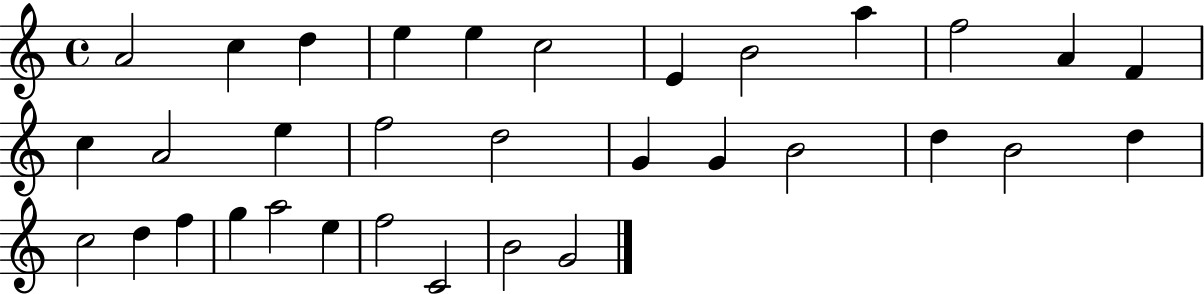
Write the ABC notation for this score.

X:1
T:
M:C
L:1/8
K:C
A4 c2 d2 | e2 e2 c4 | E2 B4 a2 | f4 A2 F2 |
c2 A4 e2 | f4 d4 | G2 G2 B4 | d2 B4 d2 |
c4 d2 f2 | g2 a4 e2 | f4 C4 | B4 G4 |]